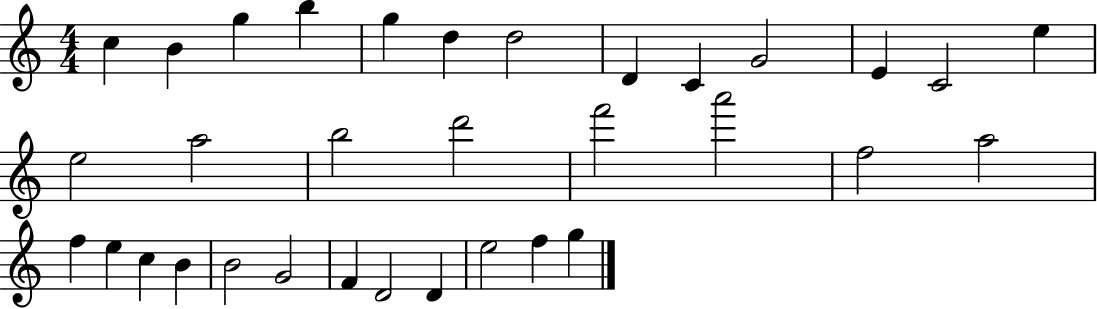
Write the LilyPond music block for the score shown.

{
  \clef treble
  \numericTimeSignature
  \time 4/4
  \key c \major
  c''4 b'4 g''4 b''4 | g''4 d''4 d''2 | d'4 c'4 g'2 | e'4 c'2 e''4 | \break e''2 a''2 | b''2 d'''2 | f'''2 a'''2 | f''2 a''2 | \break f''4 e''4 c''4 b'4 | b'2 g'2 | f'4 d'2 d'4 | e''2 f''4 g''4 | \break \bar "|."
}